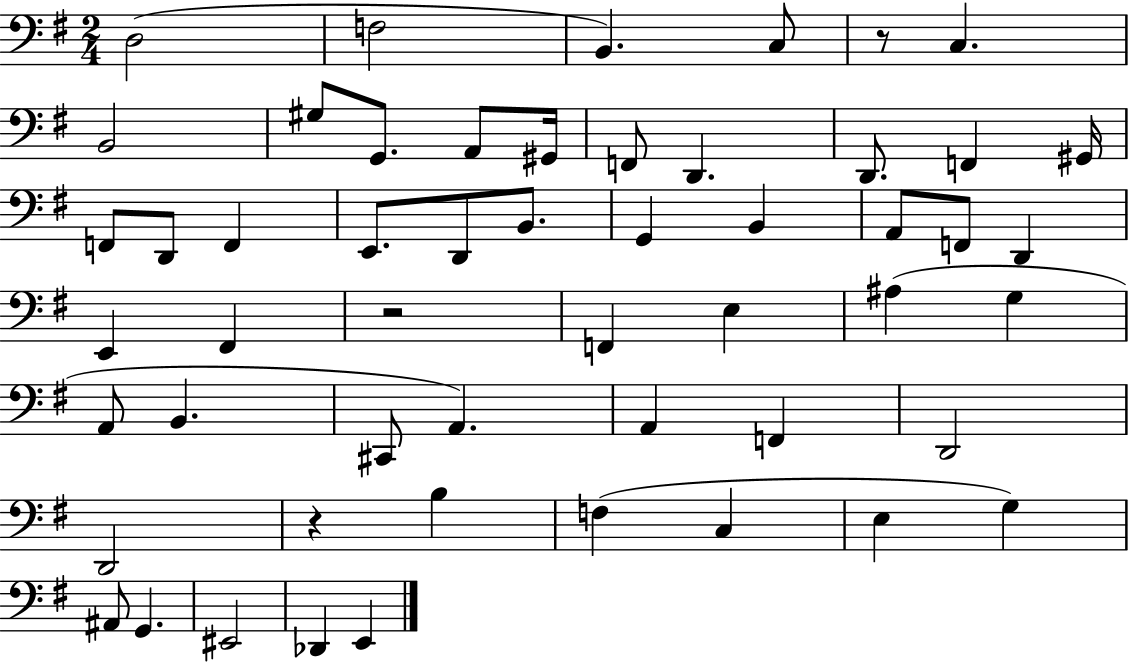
{
  \clef bass
  \numericTimeSignature
  \time 2/4
  \key g \major
  d2( | f2 | b,4.) c8 | r8 c4. | \break b,2 | gis8 g,8. a,8 gis,16 | f,8 d,4. | d,8. f,4 gis,16 | \break f,8 d,8 f,4 | e,8. d,8 b,8. | g,4 b,4 | a,8 f,8 d,4 | \break e,4 fis,4 | r2 | f,4 e4 | ais4( g4 | \break a,8 b,4. | cis,8 a,4.) | a,4 f,4 | d,2 | \break d,2 | r4 b4 | f4( c4 | e4 g4) | \break ais,8 g,4. | eis,2 | des,4 e,4 | \bar "|."
}